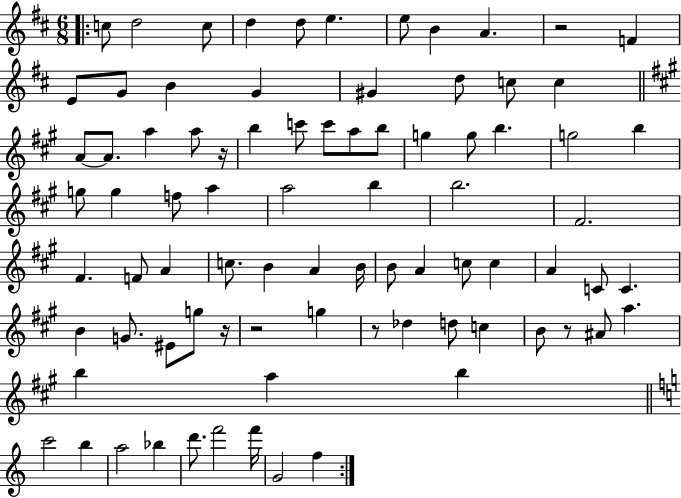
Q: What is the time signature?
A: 6/8